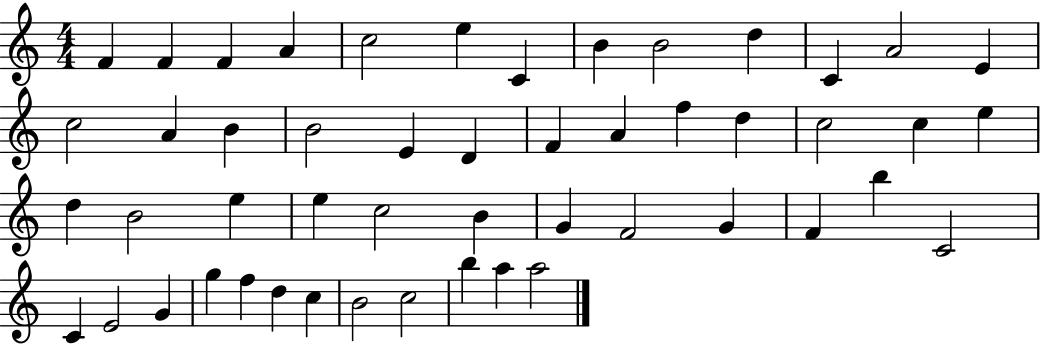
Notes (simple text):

F4/q F4/q F4/q A4/q C5/h E5/q C4/q B4/q B4/h D5/q C4/q A4/h E4/q C5/h A4/q B4/q B4/h E4/q D4/q F4/q A4/q F5/q D5/q C5/h C5/q E5/q D5/q B4/h E5/q E5/q C5/h B4/q G4/q F4/h G4/q F4/q B5/q C4/h C4/q E4/h G4/q G5/q F5/q D5/q C5/q B4/h C5/h B5/q A5/q A5/h